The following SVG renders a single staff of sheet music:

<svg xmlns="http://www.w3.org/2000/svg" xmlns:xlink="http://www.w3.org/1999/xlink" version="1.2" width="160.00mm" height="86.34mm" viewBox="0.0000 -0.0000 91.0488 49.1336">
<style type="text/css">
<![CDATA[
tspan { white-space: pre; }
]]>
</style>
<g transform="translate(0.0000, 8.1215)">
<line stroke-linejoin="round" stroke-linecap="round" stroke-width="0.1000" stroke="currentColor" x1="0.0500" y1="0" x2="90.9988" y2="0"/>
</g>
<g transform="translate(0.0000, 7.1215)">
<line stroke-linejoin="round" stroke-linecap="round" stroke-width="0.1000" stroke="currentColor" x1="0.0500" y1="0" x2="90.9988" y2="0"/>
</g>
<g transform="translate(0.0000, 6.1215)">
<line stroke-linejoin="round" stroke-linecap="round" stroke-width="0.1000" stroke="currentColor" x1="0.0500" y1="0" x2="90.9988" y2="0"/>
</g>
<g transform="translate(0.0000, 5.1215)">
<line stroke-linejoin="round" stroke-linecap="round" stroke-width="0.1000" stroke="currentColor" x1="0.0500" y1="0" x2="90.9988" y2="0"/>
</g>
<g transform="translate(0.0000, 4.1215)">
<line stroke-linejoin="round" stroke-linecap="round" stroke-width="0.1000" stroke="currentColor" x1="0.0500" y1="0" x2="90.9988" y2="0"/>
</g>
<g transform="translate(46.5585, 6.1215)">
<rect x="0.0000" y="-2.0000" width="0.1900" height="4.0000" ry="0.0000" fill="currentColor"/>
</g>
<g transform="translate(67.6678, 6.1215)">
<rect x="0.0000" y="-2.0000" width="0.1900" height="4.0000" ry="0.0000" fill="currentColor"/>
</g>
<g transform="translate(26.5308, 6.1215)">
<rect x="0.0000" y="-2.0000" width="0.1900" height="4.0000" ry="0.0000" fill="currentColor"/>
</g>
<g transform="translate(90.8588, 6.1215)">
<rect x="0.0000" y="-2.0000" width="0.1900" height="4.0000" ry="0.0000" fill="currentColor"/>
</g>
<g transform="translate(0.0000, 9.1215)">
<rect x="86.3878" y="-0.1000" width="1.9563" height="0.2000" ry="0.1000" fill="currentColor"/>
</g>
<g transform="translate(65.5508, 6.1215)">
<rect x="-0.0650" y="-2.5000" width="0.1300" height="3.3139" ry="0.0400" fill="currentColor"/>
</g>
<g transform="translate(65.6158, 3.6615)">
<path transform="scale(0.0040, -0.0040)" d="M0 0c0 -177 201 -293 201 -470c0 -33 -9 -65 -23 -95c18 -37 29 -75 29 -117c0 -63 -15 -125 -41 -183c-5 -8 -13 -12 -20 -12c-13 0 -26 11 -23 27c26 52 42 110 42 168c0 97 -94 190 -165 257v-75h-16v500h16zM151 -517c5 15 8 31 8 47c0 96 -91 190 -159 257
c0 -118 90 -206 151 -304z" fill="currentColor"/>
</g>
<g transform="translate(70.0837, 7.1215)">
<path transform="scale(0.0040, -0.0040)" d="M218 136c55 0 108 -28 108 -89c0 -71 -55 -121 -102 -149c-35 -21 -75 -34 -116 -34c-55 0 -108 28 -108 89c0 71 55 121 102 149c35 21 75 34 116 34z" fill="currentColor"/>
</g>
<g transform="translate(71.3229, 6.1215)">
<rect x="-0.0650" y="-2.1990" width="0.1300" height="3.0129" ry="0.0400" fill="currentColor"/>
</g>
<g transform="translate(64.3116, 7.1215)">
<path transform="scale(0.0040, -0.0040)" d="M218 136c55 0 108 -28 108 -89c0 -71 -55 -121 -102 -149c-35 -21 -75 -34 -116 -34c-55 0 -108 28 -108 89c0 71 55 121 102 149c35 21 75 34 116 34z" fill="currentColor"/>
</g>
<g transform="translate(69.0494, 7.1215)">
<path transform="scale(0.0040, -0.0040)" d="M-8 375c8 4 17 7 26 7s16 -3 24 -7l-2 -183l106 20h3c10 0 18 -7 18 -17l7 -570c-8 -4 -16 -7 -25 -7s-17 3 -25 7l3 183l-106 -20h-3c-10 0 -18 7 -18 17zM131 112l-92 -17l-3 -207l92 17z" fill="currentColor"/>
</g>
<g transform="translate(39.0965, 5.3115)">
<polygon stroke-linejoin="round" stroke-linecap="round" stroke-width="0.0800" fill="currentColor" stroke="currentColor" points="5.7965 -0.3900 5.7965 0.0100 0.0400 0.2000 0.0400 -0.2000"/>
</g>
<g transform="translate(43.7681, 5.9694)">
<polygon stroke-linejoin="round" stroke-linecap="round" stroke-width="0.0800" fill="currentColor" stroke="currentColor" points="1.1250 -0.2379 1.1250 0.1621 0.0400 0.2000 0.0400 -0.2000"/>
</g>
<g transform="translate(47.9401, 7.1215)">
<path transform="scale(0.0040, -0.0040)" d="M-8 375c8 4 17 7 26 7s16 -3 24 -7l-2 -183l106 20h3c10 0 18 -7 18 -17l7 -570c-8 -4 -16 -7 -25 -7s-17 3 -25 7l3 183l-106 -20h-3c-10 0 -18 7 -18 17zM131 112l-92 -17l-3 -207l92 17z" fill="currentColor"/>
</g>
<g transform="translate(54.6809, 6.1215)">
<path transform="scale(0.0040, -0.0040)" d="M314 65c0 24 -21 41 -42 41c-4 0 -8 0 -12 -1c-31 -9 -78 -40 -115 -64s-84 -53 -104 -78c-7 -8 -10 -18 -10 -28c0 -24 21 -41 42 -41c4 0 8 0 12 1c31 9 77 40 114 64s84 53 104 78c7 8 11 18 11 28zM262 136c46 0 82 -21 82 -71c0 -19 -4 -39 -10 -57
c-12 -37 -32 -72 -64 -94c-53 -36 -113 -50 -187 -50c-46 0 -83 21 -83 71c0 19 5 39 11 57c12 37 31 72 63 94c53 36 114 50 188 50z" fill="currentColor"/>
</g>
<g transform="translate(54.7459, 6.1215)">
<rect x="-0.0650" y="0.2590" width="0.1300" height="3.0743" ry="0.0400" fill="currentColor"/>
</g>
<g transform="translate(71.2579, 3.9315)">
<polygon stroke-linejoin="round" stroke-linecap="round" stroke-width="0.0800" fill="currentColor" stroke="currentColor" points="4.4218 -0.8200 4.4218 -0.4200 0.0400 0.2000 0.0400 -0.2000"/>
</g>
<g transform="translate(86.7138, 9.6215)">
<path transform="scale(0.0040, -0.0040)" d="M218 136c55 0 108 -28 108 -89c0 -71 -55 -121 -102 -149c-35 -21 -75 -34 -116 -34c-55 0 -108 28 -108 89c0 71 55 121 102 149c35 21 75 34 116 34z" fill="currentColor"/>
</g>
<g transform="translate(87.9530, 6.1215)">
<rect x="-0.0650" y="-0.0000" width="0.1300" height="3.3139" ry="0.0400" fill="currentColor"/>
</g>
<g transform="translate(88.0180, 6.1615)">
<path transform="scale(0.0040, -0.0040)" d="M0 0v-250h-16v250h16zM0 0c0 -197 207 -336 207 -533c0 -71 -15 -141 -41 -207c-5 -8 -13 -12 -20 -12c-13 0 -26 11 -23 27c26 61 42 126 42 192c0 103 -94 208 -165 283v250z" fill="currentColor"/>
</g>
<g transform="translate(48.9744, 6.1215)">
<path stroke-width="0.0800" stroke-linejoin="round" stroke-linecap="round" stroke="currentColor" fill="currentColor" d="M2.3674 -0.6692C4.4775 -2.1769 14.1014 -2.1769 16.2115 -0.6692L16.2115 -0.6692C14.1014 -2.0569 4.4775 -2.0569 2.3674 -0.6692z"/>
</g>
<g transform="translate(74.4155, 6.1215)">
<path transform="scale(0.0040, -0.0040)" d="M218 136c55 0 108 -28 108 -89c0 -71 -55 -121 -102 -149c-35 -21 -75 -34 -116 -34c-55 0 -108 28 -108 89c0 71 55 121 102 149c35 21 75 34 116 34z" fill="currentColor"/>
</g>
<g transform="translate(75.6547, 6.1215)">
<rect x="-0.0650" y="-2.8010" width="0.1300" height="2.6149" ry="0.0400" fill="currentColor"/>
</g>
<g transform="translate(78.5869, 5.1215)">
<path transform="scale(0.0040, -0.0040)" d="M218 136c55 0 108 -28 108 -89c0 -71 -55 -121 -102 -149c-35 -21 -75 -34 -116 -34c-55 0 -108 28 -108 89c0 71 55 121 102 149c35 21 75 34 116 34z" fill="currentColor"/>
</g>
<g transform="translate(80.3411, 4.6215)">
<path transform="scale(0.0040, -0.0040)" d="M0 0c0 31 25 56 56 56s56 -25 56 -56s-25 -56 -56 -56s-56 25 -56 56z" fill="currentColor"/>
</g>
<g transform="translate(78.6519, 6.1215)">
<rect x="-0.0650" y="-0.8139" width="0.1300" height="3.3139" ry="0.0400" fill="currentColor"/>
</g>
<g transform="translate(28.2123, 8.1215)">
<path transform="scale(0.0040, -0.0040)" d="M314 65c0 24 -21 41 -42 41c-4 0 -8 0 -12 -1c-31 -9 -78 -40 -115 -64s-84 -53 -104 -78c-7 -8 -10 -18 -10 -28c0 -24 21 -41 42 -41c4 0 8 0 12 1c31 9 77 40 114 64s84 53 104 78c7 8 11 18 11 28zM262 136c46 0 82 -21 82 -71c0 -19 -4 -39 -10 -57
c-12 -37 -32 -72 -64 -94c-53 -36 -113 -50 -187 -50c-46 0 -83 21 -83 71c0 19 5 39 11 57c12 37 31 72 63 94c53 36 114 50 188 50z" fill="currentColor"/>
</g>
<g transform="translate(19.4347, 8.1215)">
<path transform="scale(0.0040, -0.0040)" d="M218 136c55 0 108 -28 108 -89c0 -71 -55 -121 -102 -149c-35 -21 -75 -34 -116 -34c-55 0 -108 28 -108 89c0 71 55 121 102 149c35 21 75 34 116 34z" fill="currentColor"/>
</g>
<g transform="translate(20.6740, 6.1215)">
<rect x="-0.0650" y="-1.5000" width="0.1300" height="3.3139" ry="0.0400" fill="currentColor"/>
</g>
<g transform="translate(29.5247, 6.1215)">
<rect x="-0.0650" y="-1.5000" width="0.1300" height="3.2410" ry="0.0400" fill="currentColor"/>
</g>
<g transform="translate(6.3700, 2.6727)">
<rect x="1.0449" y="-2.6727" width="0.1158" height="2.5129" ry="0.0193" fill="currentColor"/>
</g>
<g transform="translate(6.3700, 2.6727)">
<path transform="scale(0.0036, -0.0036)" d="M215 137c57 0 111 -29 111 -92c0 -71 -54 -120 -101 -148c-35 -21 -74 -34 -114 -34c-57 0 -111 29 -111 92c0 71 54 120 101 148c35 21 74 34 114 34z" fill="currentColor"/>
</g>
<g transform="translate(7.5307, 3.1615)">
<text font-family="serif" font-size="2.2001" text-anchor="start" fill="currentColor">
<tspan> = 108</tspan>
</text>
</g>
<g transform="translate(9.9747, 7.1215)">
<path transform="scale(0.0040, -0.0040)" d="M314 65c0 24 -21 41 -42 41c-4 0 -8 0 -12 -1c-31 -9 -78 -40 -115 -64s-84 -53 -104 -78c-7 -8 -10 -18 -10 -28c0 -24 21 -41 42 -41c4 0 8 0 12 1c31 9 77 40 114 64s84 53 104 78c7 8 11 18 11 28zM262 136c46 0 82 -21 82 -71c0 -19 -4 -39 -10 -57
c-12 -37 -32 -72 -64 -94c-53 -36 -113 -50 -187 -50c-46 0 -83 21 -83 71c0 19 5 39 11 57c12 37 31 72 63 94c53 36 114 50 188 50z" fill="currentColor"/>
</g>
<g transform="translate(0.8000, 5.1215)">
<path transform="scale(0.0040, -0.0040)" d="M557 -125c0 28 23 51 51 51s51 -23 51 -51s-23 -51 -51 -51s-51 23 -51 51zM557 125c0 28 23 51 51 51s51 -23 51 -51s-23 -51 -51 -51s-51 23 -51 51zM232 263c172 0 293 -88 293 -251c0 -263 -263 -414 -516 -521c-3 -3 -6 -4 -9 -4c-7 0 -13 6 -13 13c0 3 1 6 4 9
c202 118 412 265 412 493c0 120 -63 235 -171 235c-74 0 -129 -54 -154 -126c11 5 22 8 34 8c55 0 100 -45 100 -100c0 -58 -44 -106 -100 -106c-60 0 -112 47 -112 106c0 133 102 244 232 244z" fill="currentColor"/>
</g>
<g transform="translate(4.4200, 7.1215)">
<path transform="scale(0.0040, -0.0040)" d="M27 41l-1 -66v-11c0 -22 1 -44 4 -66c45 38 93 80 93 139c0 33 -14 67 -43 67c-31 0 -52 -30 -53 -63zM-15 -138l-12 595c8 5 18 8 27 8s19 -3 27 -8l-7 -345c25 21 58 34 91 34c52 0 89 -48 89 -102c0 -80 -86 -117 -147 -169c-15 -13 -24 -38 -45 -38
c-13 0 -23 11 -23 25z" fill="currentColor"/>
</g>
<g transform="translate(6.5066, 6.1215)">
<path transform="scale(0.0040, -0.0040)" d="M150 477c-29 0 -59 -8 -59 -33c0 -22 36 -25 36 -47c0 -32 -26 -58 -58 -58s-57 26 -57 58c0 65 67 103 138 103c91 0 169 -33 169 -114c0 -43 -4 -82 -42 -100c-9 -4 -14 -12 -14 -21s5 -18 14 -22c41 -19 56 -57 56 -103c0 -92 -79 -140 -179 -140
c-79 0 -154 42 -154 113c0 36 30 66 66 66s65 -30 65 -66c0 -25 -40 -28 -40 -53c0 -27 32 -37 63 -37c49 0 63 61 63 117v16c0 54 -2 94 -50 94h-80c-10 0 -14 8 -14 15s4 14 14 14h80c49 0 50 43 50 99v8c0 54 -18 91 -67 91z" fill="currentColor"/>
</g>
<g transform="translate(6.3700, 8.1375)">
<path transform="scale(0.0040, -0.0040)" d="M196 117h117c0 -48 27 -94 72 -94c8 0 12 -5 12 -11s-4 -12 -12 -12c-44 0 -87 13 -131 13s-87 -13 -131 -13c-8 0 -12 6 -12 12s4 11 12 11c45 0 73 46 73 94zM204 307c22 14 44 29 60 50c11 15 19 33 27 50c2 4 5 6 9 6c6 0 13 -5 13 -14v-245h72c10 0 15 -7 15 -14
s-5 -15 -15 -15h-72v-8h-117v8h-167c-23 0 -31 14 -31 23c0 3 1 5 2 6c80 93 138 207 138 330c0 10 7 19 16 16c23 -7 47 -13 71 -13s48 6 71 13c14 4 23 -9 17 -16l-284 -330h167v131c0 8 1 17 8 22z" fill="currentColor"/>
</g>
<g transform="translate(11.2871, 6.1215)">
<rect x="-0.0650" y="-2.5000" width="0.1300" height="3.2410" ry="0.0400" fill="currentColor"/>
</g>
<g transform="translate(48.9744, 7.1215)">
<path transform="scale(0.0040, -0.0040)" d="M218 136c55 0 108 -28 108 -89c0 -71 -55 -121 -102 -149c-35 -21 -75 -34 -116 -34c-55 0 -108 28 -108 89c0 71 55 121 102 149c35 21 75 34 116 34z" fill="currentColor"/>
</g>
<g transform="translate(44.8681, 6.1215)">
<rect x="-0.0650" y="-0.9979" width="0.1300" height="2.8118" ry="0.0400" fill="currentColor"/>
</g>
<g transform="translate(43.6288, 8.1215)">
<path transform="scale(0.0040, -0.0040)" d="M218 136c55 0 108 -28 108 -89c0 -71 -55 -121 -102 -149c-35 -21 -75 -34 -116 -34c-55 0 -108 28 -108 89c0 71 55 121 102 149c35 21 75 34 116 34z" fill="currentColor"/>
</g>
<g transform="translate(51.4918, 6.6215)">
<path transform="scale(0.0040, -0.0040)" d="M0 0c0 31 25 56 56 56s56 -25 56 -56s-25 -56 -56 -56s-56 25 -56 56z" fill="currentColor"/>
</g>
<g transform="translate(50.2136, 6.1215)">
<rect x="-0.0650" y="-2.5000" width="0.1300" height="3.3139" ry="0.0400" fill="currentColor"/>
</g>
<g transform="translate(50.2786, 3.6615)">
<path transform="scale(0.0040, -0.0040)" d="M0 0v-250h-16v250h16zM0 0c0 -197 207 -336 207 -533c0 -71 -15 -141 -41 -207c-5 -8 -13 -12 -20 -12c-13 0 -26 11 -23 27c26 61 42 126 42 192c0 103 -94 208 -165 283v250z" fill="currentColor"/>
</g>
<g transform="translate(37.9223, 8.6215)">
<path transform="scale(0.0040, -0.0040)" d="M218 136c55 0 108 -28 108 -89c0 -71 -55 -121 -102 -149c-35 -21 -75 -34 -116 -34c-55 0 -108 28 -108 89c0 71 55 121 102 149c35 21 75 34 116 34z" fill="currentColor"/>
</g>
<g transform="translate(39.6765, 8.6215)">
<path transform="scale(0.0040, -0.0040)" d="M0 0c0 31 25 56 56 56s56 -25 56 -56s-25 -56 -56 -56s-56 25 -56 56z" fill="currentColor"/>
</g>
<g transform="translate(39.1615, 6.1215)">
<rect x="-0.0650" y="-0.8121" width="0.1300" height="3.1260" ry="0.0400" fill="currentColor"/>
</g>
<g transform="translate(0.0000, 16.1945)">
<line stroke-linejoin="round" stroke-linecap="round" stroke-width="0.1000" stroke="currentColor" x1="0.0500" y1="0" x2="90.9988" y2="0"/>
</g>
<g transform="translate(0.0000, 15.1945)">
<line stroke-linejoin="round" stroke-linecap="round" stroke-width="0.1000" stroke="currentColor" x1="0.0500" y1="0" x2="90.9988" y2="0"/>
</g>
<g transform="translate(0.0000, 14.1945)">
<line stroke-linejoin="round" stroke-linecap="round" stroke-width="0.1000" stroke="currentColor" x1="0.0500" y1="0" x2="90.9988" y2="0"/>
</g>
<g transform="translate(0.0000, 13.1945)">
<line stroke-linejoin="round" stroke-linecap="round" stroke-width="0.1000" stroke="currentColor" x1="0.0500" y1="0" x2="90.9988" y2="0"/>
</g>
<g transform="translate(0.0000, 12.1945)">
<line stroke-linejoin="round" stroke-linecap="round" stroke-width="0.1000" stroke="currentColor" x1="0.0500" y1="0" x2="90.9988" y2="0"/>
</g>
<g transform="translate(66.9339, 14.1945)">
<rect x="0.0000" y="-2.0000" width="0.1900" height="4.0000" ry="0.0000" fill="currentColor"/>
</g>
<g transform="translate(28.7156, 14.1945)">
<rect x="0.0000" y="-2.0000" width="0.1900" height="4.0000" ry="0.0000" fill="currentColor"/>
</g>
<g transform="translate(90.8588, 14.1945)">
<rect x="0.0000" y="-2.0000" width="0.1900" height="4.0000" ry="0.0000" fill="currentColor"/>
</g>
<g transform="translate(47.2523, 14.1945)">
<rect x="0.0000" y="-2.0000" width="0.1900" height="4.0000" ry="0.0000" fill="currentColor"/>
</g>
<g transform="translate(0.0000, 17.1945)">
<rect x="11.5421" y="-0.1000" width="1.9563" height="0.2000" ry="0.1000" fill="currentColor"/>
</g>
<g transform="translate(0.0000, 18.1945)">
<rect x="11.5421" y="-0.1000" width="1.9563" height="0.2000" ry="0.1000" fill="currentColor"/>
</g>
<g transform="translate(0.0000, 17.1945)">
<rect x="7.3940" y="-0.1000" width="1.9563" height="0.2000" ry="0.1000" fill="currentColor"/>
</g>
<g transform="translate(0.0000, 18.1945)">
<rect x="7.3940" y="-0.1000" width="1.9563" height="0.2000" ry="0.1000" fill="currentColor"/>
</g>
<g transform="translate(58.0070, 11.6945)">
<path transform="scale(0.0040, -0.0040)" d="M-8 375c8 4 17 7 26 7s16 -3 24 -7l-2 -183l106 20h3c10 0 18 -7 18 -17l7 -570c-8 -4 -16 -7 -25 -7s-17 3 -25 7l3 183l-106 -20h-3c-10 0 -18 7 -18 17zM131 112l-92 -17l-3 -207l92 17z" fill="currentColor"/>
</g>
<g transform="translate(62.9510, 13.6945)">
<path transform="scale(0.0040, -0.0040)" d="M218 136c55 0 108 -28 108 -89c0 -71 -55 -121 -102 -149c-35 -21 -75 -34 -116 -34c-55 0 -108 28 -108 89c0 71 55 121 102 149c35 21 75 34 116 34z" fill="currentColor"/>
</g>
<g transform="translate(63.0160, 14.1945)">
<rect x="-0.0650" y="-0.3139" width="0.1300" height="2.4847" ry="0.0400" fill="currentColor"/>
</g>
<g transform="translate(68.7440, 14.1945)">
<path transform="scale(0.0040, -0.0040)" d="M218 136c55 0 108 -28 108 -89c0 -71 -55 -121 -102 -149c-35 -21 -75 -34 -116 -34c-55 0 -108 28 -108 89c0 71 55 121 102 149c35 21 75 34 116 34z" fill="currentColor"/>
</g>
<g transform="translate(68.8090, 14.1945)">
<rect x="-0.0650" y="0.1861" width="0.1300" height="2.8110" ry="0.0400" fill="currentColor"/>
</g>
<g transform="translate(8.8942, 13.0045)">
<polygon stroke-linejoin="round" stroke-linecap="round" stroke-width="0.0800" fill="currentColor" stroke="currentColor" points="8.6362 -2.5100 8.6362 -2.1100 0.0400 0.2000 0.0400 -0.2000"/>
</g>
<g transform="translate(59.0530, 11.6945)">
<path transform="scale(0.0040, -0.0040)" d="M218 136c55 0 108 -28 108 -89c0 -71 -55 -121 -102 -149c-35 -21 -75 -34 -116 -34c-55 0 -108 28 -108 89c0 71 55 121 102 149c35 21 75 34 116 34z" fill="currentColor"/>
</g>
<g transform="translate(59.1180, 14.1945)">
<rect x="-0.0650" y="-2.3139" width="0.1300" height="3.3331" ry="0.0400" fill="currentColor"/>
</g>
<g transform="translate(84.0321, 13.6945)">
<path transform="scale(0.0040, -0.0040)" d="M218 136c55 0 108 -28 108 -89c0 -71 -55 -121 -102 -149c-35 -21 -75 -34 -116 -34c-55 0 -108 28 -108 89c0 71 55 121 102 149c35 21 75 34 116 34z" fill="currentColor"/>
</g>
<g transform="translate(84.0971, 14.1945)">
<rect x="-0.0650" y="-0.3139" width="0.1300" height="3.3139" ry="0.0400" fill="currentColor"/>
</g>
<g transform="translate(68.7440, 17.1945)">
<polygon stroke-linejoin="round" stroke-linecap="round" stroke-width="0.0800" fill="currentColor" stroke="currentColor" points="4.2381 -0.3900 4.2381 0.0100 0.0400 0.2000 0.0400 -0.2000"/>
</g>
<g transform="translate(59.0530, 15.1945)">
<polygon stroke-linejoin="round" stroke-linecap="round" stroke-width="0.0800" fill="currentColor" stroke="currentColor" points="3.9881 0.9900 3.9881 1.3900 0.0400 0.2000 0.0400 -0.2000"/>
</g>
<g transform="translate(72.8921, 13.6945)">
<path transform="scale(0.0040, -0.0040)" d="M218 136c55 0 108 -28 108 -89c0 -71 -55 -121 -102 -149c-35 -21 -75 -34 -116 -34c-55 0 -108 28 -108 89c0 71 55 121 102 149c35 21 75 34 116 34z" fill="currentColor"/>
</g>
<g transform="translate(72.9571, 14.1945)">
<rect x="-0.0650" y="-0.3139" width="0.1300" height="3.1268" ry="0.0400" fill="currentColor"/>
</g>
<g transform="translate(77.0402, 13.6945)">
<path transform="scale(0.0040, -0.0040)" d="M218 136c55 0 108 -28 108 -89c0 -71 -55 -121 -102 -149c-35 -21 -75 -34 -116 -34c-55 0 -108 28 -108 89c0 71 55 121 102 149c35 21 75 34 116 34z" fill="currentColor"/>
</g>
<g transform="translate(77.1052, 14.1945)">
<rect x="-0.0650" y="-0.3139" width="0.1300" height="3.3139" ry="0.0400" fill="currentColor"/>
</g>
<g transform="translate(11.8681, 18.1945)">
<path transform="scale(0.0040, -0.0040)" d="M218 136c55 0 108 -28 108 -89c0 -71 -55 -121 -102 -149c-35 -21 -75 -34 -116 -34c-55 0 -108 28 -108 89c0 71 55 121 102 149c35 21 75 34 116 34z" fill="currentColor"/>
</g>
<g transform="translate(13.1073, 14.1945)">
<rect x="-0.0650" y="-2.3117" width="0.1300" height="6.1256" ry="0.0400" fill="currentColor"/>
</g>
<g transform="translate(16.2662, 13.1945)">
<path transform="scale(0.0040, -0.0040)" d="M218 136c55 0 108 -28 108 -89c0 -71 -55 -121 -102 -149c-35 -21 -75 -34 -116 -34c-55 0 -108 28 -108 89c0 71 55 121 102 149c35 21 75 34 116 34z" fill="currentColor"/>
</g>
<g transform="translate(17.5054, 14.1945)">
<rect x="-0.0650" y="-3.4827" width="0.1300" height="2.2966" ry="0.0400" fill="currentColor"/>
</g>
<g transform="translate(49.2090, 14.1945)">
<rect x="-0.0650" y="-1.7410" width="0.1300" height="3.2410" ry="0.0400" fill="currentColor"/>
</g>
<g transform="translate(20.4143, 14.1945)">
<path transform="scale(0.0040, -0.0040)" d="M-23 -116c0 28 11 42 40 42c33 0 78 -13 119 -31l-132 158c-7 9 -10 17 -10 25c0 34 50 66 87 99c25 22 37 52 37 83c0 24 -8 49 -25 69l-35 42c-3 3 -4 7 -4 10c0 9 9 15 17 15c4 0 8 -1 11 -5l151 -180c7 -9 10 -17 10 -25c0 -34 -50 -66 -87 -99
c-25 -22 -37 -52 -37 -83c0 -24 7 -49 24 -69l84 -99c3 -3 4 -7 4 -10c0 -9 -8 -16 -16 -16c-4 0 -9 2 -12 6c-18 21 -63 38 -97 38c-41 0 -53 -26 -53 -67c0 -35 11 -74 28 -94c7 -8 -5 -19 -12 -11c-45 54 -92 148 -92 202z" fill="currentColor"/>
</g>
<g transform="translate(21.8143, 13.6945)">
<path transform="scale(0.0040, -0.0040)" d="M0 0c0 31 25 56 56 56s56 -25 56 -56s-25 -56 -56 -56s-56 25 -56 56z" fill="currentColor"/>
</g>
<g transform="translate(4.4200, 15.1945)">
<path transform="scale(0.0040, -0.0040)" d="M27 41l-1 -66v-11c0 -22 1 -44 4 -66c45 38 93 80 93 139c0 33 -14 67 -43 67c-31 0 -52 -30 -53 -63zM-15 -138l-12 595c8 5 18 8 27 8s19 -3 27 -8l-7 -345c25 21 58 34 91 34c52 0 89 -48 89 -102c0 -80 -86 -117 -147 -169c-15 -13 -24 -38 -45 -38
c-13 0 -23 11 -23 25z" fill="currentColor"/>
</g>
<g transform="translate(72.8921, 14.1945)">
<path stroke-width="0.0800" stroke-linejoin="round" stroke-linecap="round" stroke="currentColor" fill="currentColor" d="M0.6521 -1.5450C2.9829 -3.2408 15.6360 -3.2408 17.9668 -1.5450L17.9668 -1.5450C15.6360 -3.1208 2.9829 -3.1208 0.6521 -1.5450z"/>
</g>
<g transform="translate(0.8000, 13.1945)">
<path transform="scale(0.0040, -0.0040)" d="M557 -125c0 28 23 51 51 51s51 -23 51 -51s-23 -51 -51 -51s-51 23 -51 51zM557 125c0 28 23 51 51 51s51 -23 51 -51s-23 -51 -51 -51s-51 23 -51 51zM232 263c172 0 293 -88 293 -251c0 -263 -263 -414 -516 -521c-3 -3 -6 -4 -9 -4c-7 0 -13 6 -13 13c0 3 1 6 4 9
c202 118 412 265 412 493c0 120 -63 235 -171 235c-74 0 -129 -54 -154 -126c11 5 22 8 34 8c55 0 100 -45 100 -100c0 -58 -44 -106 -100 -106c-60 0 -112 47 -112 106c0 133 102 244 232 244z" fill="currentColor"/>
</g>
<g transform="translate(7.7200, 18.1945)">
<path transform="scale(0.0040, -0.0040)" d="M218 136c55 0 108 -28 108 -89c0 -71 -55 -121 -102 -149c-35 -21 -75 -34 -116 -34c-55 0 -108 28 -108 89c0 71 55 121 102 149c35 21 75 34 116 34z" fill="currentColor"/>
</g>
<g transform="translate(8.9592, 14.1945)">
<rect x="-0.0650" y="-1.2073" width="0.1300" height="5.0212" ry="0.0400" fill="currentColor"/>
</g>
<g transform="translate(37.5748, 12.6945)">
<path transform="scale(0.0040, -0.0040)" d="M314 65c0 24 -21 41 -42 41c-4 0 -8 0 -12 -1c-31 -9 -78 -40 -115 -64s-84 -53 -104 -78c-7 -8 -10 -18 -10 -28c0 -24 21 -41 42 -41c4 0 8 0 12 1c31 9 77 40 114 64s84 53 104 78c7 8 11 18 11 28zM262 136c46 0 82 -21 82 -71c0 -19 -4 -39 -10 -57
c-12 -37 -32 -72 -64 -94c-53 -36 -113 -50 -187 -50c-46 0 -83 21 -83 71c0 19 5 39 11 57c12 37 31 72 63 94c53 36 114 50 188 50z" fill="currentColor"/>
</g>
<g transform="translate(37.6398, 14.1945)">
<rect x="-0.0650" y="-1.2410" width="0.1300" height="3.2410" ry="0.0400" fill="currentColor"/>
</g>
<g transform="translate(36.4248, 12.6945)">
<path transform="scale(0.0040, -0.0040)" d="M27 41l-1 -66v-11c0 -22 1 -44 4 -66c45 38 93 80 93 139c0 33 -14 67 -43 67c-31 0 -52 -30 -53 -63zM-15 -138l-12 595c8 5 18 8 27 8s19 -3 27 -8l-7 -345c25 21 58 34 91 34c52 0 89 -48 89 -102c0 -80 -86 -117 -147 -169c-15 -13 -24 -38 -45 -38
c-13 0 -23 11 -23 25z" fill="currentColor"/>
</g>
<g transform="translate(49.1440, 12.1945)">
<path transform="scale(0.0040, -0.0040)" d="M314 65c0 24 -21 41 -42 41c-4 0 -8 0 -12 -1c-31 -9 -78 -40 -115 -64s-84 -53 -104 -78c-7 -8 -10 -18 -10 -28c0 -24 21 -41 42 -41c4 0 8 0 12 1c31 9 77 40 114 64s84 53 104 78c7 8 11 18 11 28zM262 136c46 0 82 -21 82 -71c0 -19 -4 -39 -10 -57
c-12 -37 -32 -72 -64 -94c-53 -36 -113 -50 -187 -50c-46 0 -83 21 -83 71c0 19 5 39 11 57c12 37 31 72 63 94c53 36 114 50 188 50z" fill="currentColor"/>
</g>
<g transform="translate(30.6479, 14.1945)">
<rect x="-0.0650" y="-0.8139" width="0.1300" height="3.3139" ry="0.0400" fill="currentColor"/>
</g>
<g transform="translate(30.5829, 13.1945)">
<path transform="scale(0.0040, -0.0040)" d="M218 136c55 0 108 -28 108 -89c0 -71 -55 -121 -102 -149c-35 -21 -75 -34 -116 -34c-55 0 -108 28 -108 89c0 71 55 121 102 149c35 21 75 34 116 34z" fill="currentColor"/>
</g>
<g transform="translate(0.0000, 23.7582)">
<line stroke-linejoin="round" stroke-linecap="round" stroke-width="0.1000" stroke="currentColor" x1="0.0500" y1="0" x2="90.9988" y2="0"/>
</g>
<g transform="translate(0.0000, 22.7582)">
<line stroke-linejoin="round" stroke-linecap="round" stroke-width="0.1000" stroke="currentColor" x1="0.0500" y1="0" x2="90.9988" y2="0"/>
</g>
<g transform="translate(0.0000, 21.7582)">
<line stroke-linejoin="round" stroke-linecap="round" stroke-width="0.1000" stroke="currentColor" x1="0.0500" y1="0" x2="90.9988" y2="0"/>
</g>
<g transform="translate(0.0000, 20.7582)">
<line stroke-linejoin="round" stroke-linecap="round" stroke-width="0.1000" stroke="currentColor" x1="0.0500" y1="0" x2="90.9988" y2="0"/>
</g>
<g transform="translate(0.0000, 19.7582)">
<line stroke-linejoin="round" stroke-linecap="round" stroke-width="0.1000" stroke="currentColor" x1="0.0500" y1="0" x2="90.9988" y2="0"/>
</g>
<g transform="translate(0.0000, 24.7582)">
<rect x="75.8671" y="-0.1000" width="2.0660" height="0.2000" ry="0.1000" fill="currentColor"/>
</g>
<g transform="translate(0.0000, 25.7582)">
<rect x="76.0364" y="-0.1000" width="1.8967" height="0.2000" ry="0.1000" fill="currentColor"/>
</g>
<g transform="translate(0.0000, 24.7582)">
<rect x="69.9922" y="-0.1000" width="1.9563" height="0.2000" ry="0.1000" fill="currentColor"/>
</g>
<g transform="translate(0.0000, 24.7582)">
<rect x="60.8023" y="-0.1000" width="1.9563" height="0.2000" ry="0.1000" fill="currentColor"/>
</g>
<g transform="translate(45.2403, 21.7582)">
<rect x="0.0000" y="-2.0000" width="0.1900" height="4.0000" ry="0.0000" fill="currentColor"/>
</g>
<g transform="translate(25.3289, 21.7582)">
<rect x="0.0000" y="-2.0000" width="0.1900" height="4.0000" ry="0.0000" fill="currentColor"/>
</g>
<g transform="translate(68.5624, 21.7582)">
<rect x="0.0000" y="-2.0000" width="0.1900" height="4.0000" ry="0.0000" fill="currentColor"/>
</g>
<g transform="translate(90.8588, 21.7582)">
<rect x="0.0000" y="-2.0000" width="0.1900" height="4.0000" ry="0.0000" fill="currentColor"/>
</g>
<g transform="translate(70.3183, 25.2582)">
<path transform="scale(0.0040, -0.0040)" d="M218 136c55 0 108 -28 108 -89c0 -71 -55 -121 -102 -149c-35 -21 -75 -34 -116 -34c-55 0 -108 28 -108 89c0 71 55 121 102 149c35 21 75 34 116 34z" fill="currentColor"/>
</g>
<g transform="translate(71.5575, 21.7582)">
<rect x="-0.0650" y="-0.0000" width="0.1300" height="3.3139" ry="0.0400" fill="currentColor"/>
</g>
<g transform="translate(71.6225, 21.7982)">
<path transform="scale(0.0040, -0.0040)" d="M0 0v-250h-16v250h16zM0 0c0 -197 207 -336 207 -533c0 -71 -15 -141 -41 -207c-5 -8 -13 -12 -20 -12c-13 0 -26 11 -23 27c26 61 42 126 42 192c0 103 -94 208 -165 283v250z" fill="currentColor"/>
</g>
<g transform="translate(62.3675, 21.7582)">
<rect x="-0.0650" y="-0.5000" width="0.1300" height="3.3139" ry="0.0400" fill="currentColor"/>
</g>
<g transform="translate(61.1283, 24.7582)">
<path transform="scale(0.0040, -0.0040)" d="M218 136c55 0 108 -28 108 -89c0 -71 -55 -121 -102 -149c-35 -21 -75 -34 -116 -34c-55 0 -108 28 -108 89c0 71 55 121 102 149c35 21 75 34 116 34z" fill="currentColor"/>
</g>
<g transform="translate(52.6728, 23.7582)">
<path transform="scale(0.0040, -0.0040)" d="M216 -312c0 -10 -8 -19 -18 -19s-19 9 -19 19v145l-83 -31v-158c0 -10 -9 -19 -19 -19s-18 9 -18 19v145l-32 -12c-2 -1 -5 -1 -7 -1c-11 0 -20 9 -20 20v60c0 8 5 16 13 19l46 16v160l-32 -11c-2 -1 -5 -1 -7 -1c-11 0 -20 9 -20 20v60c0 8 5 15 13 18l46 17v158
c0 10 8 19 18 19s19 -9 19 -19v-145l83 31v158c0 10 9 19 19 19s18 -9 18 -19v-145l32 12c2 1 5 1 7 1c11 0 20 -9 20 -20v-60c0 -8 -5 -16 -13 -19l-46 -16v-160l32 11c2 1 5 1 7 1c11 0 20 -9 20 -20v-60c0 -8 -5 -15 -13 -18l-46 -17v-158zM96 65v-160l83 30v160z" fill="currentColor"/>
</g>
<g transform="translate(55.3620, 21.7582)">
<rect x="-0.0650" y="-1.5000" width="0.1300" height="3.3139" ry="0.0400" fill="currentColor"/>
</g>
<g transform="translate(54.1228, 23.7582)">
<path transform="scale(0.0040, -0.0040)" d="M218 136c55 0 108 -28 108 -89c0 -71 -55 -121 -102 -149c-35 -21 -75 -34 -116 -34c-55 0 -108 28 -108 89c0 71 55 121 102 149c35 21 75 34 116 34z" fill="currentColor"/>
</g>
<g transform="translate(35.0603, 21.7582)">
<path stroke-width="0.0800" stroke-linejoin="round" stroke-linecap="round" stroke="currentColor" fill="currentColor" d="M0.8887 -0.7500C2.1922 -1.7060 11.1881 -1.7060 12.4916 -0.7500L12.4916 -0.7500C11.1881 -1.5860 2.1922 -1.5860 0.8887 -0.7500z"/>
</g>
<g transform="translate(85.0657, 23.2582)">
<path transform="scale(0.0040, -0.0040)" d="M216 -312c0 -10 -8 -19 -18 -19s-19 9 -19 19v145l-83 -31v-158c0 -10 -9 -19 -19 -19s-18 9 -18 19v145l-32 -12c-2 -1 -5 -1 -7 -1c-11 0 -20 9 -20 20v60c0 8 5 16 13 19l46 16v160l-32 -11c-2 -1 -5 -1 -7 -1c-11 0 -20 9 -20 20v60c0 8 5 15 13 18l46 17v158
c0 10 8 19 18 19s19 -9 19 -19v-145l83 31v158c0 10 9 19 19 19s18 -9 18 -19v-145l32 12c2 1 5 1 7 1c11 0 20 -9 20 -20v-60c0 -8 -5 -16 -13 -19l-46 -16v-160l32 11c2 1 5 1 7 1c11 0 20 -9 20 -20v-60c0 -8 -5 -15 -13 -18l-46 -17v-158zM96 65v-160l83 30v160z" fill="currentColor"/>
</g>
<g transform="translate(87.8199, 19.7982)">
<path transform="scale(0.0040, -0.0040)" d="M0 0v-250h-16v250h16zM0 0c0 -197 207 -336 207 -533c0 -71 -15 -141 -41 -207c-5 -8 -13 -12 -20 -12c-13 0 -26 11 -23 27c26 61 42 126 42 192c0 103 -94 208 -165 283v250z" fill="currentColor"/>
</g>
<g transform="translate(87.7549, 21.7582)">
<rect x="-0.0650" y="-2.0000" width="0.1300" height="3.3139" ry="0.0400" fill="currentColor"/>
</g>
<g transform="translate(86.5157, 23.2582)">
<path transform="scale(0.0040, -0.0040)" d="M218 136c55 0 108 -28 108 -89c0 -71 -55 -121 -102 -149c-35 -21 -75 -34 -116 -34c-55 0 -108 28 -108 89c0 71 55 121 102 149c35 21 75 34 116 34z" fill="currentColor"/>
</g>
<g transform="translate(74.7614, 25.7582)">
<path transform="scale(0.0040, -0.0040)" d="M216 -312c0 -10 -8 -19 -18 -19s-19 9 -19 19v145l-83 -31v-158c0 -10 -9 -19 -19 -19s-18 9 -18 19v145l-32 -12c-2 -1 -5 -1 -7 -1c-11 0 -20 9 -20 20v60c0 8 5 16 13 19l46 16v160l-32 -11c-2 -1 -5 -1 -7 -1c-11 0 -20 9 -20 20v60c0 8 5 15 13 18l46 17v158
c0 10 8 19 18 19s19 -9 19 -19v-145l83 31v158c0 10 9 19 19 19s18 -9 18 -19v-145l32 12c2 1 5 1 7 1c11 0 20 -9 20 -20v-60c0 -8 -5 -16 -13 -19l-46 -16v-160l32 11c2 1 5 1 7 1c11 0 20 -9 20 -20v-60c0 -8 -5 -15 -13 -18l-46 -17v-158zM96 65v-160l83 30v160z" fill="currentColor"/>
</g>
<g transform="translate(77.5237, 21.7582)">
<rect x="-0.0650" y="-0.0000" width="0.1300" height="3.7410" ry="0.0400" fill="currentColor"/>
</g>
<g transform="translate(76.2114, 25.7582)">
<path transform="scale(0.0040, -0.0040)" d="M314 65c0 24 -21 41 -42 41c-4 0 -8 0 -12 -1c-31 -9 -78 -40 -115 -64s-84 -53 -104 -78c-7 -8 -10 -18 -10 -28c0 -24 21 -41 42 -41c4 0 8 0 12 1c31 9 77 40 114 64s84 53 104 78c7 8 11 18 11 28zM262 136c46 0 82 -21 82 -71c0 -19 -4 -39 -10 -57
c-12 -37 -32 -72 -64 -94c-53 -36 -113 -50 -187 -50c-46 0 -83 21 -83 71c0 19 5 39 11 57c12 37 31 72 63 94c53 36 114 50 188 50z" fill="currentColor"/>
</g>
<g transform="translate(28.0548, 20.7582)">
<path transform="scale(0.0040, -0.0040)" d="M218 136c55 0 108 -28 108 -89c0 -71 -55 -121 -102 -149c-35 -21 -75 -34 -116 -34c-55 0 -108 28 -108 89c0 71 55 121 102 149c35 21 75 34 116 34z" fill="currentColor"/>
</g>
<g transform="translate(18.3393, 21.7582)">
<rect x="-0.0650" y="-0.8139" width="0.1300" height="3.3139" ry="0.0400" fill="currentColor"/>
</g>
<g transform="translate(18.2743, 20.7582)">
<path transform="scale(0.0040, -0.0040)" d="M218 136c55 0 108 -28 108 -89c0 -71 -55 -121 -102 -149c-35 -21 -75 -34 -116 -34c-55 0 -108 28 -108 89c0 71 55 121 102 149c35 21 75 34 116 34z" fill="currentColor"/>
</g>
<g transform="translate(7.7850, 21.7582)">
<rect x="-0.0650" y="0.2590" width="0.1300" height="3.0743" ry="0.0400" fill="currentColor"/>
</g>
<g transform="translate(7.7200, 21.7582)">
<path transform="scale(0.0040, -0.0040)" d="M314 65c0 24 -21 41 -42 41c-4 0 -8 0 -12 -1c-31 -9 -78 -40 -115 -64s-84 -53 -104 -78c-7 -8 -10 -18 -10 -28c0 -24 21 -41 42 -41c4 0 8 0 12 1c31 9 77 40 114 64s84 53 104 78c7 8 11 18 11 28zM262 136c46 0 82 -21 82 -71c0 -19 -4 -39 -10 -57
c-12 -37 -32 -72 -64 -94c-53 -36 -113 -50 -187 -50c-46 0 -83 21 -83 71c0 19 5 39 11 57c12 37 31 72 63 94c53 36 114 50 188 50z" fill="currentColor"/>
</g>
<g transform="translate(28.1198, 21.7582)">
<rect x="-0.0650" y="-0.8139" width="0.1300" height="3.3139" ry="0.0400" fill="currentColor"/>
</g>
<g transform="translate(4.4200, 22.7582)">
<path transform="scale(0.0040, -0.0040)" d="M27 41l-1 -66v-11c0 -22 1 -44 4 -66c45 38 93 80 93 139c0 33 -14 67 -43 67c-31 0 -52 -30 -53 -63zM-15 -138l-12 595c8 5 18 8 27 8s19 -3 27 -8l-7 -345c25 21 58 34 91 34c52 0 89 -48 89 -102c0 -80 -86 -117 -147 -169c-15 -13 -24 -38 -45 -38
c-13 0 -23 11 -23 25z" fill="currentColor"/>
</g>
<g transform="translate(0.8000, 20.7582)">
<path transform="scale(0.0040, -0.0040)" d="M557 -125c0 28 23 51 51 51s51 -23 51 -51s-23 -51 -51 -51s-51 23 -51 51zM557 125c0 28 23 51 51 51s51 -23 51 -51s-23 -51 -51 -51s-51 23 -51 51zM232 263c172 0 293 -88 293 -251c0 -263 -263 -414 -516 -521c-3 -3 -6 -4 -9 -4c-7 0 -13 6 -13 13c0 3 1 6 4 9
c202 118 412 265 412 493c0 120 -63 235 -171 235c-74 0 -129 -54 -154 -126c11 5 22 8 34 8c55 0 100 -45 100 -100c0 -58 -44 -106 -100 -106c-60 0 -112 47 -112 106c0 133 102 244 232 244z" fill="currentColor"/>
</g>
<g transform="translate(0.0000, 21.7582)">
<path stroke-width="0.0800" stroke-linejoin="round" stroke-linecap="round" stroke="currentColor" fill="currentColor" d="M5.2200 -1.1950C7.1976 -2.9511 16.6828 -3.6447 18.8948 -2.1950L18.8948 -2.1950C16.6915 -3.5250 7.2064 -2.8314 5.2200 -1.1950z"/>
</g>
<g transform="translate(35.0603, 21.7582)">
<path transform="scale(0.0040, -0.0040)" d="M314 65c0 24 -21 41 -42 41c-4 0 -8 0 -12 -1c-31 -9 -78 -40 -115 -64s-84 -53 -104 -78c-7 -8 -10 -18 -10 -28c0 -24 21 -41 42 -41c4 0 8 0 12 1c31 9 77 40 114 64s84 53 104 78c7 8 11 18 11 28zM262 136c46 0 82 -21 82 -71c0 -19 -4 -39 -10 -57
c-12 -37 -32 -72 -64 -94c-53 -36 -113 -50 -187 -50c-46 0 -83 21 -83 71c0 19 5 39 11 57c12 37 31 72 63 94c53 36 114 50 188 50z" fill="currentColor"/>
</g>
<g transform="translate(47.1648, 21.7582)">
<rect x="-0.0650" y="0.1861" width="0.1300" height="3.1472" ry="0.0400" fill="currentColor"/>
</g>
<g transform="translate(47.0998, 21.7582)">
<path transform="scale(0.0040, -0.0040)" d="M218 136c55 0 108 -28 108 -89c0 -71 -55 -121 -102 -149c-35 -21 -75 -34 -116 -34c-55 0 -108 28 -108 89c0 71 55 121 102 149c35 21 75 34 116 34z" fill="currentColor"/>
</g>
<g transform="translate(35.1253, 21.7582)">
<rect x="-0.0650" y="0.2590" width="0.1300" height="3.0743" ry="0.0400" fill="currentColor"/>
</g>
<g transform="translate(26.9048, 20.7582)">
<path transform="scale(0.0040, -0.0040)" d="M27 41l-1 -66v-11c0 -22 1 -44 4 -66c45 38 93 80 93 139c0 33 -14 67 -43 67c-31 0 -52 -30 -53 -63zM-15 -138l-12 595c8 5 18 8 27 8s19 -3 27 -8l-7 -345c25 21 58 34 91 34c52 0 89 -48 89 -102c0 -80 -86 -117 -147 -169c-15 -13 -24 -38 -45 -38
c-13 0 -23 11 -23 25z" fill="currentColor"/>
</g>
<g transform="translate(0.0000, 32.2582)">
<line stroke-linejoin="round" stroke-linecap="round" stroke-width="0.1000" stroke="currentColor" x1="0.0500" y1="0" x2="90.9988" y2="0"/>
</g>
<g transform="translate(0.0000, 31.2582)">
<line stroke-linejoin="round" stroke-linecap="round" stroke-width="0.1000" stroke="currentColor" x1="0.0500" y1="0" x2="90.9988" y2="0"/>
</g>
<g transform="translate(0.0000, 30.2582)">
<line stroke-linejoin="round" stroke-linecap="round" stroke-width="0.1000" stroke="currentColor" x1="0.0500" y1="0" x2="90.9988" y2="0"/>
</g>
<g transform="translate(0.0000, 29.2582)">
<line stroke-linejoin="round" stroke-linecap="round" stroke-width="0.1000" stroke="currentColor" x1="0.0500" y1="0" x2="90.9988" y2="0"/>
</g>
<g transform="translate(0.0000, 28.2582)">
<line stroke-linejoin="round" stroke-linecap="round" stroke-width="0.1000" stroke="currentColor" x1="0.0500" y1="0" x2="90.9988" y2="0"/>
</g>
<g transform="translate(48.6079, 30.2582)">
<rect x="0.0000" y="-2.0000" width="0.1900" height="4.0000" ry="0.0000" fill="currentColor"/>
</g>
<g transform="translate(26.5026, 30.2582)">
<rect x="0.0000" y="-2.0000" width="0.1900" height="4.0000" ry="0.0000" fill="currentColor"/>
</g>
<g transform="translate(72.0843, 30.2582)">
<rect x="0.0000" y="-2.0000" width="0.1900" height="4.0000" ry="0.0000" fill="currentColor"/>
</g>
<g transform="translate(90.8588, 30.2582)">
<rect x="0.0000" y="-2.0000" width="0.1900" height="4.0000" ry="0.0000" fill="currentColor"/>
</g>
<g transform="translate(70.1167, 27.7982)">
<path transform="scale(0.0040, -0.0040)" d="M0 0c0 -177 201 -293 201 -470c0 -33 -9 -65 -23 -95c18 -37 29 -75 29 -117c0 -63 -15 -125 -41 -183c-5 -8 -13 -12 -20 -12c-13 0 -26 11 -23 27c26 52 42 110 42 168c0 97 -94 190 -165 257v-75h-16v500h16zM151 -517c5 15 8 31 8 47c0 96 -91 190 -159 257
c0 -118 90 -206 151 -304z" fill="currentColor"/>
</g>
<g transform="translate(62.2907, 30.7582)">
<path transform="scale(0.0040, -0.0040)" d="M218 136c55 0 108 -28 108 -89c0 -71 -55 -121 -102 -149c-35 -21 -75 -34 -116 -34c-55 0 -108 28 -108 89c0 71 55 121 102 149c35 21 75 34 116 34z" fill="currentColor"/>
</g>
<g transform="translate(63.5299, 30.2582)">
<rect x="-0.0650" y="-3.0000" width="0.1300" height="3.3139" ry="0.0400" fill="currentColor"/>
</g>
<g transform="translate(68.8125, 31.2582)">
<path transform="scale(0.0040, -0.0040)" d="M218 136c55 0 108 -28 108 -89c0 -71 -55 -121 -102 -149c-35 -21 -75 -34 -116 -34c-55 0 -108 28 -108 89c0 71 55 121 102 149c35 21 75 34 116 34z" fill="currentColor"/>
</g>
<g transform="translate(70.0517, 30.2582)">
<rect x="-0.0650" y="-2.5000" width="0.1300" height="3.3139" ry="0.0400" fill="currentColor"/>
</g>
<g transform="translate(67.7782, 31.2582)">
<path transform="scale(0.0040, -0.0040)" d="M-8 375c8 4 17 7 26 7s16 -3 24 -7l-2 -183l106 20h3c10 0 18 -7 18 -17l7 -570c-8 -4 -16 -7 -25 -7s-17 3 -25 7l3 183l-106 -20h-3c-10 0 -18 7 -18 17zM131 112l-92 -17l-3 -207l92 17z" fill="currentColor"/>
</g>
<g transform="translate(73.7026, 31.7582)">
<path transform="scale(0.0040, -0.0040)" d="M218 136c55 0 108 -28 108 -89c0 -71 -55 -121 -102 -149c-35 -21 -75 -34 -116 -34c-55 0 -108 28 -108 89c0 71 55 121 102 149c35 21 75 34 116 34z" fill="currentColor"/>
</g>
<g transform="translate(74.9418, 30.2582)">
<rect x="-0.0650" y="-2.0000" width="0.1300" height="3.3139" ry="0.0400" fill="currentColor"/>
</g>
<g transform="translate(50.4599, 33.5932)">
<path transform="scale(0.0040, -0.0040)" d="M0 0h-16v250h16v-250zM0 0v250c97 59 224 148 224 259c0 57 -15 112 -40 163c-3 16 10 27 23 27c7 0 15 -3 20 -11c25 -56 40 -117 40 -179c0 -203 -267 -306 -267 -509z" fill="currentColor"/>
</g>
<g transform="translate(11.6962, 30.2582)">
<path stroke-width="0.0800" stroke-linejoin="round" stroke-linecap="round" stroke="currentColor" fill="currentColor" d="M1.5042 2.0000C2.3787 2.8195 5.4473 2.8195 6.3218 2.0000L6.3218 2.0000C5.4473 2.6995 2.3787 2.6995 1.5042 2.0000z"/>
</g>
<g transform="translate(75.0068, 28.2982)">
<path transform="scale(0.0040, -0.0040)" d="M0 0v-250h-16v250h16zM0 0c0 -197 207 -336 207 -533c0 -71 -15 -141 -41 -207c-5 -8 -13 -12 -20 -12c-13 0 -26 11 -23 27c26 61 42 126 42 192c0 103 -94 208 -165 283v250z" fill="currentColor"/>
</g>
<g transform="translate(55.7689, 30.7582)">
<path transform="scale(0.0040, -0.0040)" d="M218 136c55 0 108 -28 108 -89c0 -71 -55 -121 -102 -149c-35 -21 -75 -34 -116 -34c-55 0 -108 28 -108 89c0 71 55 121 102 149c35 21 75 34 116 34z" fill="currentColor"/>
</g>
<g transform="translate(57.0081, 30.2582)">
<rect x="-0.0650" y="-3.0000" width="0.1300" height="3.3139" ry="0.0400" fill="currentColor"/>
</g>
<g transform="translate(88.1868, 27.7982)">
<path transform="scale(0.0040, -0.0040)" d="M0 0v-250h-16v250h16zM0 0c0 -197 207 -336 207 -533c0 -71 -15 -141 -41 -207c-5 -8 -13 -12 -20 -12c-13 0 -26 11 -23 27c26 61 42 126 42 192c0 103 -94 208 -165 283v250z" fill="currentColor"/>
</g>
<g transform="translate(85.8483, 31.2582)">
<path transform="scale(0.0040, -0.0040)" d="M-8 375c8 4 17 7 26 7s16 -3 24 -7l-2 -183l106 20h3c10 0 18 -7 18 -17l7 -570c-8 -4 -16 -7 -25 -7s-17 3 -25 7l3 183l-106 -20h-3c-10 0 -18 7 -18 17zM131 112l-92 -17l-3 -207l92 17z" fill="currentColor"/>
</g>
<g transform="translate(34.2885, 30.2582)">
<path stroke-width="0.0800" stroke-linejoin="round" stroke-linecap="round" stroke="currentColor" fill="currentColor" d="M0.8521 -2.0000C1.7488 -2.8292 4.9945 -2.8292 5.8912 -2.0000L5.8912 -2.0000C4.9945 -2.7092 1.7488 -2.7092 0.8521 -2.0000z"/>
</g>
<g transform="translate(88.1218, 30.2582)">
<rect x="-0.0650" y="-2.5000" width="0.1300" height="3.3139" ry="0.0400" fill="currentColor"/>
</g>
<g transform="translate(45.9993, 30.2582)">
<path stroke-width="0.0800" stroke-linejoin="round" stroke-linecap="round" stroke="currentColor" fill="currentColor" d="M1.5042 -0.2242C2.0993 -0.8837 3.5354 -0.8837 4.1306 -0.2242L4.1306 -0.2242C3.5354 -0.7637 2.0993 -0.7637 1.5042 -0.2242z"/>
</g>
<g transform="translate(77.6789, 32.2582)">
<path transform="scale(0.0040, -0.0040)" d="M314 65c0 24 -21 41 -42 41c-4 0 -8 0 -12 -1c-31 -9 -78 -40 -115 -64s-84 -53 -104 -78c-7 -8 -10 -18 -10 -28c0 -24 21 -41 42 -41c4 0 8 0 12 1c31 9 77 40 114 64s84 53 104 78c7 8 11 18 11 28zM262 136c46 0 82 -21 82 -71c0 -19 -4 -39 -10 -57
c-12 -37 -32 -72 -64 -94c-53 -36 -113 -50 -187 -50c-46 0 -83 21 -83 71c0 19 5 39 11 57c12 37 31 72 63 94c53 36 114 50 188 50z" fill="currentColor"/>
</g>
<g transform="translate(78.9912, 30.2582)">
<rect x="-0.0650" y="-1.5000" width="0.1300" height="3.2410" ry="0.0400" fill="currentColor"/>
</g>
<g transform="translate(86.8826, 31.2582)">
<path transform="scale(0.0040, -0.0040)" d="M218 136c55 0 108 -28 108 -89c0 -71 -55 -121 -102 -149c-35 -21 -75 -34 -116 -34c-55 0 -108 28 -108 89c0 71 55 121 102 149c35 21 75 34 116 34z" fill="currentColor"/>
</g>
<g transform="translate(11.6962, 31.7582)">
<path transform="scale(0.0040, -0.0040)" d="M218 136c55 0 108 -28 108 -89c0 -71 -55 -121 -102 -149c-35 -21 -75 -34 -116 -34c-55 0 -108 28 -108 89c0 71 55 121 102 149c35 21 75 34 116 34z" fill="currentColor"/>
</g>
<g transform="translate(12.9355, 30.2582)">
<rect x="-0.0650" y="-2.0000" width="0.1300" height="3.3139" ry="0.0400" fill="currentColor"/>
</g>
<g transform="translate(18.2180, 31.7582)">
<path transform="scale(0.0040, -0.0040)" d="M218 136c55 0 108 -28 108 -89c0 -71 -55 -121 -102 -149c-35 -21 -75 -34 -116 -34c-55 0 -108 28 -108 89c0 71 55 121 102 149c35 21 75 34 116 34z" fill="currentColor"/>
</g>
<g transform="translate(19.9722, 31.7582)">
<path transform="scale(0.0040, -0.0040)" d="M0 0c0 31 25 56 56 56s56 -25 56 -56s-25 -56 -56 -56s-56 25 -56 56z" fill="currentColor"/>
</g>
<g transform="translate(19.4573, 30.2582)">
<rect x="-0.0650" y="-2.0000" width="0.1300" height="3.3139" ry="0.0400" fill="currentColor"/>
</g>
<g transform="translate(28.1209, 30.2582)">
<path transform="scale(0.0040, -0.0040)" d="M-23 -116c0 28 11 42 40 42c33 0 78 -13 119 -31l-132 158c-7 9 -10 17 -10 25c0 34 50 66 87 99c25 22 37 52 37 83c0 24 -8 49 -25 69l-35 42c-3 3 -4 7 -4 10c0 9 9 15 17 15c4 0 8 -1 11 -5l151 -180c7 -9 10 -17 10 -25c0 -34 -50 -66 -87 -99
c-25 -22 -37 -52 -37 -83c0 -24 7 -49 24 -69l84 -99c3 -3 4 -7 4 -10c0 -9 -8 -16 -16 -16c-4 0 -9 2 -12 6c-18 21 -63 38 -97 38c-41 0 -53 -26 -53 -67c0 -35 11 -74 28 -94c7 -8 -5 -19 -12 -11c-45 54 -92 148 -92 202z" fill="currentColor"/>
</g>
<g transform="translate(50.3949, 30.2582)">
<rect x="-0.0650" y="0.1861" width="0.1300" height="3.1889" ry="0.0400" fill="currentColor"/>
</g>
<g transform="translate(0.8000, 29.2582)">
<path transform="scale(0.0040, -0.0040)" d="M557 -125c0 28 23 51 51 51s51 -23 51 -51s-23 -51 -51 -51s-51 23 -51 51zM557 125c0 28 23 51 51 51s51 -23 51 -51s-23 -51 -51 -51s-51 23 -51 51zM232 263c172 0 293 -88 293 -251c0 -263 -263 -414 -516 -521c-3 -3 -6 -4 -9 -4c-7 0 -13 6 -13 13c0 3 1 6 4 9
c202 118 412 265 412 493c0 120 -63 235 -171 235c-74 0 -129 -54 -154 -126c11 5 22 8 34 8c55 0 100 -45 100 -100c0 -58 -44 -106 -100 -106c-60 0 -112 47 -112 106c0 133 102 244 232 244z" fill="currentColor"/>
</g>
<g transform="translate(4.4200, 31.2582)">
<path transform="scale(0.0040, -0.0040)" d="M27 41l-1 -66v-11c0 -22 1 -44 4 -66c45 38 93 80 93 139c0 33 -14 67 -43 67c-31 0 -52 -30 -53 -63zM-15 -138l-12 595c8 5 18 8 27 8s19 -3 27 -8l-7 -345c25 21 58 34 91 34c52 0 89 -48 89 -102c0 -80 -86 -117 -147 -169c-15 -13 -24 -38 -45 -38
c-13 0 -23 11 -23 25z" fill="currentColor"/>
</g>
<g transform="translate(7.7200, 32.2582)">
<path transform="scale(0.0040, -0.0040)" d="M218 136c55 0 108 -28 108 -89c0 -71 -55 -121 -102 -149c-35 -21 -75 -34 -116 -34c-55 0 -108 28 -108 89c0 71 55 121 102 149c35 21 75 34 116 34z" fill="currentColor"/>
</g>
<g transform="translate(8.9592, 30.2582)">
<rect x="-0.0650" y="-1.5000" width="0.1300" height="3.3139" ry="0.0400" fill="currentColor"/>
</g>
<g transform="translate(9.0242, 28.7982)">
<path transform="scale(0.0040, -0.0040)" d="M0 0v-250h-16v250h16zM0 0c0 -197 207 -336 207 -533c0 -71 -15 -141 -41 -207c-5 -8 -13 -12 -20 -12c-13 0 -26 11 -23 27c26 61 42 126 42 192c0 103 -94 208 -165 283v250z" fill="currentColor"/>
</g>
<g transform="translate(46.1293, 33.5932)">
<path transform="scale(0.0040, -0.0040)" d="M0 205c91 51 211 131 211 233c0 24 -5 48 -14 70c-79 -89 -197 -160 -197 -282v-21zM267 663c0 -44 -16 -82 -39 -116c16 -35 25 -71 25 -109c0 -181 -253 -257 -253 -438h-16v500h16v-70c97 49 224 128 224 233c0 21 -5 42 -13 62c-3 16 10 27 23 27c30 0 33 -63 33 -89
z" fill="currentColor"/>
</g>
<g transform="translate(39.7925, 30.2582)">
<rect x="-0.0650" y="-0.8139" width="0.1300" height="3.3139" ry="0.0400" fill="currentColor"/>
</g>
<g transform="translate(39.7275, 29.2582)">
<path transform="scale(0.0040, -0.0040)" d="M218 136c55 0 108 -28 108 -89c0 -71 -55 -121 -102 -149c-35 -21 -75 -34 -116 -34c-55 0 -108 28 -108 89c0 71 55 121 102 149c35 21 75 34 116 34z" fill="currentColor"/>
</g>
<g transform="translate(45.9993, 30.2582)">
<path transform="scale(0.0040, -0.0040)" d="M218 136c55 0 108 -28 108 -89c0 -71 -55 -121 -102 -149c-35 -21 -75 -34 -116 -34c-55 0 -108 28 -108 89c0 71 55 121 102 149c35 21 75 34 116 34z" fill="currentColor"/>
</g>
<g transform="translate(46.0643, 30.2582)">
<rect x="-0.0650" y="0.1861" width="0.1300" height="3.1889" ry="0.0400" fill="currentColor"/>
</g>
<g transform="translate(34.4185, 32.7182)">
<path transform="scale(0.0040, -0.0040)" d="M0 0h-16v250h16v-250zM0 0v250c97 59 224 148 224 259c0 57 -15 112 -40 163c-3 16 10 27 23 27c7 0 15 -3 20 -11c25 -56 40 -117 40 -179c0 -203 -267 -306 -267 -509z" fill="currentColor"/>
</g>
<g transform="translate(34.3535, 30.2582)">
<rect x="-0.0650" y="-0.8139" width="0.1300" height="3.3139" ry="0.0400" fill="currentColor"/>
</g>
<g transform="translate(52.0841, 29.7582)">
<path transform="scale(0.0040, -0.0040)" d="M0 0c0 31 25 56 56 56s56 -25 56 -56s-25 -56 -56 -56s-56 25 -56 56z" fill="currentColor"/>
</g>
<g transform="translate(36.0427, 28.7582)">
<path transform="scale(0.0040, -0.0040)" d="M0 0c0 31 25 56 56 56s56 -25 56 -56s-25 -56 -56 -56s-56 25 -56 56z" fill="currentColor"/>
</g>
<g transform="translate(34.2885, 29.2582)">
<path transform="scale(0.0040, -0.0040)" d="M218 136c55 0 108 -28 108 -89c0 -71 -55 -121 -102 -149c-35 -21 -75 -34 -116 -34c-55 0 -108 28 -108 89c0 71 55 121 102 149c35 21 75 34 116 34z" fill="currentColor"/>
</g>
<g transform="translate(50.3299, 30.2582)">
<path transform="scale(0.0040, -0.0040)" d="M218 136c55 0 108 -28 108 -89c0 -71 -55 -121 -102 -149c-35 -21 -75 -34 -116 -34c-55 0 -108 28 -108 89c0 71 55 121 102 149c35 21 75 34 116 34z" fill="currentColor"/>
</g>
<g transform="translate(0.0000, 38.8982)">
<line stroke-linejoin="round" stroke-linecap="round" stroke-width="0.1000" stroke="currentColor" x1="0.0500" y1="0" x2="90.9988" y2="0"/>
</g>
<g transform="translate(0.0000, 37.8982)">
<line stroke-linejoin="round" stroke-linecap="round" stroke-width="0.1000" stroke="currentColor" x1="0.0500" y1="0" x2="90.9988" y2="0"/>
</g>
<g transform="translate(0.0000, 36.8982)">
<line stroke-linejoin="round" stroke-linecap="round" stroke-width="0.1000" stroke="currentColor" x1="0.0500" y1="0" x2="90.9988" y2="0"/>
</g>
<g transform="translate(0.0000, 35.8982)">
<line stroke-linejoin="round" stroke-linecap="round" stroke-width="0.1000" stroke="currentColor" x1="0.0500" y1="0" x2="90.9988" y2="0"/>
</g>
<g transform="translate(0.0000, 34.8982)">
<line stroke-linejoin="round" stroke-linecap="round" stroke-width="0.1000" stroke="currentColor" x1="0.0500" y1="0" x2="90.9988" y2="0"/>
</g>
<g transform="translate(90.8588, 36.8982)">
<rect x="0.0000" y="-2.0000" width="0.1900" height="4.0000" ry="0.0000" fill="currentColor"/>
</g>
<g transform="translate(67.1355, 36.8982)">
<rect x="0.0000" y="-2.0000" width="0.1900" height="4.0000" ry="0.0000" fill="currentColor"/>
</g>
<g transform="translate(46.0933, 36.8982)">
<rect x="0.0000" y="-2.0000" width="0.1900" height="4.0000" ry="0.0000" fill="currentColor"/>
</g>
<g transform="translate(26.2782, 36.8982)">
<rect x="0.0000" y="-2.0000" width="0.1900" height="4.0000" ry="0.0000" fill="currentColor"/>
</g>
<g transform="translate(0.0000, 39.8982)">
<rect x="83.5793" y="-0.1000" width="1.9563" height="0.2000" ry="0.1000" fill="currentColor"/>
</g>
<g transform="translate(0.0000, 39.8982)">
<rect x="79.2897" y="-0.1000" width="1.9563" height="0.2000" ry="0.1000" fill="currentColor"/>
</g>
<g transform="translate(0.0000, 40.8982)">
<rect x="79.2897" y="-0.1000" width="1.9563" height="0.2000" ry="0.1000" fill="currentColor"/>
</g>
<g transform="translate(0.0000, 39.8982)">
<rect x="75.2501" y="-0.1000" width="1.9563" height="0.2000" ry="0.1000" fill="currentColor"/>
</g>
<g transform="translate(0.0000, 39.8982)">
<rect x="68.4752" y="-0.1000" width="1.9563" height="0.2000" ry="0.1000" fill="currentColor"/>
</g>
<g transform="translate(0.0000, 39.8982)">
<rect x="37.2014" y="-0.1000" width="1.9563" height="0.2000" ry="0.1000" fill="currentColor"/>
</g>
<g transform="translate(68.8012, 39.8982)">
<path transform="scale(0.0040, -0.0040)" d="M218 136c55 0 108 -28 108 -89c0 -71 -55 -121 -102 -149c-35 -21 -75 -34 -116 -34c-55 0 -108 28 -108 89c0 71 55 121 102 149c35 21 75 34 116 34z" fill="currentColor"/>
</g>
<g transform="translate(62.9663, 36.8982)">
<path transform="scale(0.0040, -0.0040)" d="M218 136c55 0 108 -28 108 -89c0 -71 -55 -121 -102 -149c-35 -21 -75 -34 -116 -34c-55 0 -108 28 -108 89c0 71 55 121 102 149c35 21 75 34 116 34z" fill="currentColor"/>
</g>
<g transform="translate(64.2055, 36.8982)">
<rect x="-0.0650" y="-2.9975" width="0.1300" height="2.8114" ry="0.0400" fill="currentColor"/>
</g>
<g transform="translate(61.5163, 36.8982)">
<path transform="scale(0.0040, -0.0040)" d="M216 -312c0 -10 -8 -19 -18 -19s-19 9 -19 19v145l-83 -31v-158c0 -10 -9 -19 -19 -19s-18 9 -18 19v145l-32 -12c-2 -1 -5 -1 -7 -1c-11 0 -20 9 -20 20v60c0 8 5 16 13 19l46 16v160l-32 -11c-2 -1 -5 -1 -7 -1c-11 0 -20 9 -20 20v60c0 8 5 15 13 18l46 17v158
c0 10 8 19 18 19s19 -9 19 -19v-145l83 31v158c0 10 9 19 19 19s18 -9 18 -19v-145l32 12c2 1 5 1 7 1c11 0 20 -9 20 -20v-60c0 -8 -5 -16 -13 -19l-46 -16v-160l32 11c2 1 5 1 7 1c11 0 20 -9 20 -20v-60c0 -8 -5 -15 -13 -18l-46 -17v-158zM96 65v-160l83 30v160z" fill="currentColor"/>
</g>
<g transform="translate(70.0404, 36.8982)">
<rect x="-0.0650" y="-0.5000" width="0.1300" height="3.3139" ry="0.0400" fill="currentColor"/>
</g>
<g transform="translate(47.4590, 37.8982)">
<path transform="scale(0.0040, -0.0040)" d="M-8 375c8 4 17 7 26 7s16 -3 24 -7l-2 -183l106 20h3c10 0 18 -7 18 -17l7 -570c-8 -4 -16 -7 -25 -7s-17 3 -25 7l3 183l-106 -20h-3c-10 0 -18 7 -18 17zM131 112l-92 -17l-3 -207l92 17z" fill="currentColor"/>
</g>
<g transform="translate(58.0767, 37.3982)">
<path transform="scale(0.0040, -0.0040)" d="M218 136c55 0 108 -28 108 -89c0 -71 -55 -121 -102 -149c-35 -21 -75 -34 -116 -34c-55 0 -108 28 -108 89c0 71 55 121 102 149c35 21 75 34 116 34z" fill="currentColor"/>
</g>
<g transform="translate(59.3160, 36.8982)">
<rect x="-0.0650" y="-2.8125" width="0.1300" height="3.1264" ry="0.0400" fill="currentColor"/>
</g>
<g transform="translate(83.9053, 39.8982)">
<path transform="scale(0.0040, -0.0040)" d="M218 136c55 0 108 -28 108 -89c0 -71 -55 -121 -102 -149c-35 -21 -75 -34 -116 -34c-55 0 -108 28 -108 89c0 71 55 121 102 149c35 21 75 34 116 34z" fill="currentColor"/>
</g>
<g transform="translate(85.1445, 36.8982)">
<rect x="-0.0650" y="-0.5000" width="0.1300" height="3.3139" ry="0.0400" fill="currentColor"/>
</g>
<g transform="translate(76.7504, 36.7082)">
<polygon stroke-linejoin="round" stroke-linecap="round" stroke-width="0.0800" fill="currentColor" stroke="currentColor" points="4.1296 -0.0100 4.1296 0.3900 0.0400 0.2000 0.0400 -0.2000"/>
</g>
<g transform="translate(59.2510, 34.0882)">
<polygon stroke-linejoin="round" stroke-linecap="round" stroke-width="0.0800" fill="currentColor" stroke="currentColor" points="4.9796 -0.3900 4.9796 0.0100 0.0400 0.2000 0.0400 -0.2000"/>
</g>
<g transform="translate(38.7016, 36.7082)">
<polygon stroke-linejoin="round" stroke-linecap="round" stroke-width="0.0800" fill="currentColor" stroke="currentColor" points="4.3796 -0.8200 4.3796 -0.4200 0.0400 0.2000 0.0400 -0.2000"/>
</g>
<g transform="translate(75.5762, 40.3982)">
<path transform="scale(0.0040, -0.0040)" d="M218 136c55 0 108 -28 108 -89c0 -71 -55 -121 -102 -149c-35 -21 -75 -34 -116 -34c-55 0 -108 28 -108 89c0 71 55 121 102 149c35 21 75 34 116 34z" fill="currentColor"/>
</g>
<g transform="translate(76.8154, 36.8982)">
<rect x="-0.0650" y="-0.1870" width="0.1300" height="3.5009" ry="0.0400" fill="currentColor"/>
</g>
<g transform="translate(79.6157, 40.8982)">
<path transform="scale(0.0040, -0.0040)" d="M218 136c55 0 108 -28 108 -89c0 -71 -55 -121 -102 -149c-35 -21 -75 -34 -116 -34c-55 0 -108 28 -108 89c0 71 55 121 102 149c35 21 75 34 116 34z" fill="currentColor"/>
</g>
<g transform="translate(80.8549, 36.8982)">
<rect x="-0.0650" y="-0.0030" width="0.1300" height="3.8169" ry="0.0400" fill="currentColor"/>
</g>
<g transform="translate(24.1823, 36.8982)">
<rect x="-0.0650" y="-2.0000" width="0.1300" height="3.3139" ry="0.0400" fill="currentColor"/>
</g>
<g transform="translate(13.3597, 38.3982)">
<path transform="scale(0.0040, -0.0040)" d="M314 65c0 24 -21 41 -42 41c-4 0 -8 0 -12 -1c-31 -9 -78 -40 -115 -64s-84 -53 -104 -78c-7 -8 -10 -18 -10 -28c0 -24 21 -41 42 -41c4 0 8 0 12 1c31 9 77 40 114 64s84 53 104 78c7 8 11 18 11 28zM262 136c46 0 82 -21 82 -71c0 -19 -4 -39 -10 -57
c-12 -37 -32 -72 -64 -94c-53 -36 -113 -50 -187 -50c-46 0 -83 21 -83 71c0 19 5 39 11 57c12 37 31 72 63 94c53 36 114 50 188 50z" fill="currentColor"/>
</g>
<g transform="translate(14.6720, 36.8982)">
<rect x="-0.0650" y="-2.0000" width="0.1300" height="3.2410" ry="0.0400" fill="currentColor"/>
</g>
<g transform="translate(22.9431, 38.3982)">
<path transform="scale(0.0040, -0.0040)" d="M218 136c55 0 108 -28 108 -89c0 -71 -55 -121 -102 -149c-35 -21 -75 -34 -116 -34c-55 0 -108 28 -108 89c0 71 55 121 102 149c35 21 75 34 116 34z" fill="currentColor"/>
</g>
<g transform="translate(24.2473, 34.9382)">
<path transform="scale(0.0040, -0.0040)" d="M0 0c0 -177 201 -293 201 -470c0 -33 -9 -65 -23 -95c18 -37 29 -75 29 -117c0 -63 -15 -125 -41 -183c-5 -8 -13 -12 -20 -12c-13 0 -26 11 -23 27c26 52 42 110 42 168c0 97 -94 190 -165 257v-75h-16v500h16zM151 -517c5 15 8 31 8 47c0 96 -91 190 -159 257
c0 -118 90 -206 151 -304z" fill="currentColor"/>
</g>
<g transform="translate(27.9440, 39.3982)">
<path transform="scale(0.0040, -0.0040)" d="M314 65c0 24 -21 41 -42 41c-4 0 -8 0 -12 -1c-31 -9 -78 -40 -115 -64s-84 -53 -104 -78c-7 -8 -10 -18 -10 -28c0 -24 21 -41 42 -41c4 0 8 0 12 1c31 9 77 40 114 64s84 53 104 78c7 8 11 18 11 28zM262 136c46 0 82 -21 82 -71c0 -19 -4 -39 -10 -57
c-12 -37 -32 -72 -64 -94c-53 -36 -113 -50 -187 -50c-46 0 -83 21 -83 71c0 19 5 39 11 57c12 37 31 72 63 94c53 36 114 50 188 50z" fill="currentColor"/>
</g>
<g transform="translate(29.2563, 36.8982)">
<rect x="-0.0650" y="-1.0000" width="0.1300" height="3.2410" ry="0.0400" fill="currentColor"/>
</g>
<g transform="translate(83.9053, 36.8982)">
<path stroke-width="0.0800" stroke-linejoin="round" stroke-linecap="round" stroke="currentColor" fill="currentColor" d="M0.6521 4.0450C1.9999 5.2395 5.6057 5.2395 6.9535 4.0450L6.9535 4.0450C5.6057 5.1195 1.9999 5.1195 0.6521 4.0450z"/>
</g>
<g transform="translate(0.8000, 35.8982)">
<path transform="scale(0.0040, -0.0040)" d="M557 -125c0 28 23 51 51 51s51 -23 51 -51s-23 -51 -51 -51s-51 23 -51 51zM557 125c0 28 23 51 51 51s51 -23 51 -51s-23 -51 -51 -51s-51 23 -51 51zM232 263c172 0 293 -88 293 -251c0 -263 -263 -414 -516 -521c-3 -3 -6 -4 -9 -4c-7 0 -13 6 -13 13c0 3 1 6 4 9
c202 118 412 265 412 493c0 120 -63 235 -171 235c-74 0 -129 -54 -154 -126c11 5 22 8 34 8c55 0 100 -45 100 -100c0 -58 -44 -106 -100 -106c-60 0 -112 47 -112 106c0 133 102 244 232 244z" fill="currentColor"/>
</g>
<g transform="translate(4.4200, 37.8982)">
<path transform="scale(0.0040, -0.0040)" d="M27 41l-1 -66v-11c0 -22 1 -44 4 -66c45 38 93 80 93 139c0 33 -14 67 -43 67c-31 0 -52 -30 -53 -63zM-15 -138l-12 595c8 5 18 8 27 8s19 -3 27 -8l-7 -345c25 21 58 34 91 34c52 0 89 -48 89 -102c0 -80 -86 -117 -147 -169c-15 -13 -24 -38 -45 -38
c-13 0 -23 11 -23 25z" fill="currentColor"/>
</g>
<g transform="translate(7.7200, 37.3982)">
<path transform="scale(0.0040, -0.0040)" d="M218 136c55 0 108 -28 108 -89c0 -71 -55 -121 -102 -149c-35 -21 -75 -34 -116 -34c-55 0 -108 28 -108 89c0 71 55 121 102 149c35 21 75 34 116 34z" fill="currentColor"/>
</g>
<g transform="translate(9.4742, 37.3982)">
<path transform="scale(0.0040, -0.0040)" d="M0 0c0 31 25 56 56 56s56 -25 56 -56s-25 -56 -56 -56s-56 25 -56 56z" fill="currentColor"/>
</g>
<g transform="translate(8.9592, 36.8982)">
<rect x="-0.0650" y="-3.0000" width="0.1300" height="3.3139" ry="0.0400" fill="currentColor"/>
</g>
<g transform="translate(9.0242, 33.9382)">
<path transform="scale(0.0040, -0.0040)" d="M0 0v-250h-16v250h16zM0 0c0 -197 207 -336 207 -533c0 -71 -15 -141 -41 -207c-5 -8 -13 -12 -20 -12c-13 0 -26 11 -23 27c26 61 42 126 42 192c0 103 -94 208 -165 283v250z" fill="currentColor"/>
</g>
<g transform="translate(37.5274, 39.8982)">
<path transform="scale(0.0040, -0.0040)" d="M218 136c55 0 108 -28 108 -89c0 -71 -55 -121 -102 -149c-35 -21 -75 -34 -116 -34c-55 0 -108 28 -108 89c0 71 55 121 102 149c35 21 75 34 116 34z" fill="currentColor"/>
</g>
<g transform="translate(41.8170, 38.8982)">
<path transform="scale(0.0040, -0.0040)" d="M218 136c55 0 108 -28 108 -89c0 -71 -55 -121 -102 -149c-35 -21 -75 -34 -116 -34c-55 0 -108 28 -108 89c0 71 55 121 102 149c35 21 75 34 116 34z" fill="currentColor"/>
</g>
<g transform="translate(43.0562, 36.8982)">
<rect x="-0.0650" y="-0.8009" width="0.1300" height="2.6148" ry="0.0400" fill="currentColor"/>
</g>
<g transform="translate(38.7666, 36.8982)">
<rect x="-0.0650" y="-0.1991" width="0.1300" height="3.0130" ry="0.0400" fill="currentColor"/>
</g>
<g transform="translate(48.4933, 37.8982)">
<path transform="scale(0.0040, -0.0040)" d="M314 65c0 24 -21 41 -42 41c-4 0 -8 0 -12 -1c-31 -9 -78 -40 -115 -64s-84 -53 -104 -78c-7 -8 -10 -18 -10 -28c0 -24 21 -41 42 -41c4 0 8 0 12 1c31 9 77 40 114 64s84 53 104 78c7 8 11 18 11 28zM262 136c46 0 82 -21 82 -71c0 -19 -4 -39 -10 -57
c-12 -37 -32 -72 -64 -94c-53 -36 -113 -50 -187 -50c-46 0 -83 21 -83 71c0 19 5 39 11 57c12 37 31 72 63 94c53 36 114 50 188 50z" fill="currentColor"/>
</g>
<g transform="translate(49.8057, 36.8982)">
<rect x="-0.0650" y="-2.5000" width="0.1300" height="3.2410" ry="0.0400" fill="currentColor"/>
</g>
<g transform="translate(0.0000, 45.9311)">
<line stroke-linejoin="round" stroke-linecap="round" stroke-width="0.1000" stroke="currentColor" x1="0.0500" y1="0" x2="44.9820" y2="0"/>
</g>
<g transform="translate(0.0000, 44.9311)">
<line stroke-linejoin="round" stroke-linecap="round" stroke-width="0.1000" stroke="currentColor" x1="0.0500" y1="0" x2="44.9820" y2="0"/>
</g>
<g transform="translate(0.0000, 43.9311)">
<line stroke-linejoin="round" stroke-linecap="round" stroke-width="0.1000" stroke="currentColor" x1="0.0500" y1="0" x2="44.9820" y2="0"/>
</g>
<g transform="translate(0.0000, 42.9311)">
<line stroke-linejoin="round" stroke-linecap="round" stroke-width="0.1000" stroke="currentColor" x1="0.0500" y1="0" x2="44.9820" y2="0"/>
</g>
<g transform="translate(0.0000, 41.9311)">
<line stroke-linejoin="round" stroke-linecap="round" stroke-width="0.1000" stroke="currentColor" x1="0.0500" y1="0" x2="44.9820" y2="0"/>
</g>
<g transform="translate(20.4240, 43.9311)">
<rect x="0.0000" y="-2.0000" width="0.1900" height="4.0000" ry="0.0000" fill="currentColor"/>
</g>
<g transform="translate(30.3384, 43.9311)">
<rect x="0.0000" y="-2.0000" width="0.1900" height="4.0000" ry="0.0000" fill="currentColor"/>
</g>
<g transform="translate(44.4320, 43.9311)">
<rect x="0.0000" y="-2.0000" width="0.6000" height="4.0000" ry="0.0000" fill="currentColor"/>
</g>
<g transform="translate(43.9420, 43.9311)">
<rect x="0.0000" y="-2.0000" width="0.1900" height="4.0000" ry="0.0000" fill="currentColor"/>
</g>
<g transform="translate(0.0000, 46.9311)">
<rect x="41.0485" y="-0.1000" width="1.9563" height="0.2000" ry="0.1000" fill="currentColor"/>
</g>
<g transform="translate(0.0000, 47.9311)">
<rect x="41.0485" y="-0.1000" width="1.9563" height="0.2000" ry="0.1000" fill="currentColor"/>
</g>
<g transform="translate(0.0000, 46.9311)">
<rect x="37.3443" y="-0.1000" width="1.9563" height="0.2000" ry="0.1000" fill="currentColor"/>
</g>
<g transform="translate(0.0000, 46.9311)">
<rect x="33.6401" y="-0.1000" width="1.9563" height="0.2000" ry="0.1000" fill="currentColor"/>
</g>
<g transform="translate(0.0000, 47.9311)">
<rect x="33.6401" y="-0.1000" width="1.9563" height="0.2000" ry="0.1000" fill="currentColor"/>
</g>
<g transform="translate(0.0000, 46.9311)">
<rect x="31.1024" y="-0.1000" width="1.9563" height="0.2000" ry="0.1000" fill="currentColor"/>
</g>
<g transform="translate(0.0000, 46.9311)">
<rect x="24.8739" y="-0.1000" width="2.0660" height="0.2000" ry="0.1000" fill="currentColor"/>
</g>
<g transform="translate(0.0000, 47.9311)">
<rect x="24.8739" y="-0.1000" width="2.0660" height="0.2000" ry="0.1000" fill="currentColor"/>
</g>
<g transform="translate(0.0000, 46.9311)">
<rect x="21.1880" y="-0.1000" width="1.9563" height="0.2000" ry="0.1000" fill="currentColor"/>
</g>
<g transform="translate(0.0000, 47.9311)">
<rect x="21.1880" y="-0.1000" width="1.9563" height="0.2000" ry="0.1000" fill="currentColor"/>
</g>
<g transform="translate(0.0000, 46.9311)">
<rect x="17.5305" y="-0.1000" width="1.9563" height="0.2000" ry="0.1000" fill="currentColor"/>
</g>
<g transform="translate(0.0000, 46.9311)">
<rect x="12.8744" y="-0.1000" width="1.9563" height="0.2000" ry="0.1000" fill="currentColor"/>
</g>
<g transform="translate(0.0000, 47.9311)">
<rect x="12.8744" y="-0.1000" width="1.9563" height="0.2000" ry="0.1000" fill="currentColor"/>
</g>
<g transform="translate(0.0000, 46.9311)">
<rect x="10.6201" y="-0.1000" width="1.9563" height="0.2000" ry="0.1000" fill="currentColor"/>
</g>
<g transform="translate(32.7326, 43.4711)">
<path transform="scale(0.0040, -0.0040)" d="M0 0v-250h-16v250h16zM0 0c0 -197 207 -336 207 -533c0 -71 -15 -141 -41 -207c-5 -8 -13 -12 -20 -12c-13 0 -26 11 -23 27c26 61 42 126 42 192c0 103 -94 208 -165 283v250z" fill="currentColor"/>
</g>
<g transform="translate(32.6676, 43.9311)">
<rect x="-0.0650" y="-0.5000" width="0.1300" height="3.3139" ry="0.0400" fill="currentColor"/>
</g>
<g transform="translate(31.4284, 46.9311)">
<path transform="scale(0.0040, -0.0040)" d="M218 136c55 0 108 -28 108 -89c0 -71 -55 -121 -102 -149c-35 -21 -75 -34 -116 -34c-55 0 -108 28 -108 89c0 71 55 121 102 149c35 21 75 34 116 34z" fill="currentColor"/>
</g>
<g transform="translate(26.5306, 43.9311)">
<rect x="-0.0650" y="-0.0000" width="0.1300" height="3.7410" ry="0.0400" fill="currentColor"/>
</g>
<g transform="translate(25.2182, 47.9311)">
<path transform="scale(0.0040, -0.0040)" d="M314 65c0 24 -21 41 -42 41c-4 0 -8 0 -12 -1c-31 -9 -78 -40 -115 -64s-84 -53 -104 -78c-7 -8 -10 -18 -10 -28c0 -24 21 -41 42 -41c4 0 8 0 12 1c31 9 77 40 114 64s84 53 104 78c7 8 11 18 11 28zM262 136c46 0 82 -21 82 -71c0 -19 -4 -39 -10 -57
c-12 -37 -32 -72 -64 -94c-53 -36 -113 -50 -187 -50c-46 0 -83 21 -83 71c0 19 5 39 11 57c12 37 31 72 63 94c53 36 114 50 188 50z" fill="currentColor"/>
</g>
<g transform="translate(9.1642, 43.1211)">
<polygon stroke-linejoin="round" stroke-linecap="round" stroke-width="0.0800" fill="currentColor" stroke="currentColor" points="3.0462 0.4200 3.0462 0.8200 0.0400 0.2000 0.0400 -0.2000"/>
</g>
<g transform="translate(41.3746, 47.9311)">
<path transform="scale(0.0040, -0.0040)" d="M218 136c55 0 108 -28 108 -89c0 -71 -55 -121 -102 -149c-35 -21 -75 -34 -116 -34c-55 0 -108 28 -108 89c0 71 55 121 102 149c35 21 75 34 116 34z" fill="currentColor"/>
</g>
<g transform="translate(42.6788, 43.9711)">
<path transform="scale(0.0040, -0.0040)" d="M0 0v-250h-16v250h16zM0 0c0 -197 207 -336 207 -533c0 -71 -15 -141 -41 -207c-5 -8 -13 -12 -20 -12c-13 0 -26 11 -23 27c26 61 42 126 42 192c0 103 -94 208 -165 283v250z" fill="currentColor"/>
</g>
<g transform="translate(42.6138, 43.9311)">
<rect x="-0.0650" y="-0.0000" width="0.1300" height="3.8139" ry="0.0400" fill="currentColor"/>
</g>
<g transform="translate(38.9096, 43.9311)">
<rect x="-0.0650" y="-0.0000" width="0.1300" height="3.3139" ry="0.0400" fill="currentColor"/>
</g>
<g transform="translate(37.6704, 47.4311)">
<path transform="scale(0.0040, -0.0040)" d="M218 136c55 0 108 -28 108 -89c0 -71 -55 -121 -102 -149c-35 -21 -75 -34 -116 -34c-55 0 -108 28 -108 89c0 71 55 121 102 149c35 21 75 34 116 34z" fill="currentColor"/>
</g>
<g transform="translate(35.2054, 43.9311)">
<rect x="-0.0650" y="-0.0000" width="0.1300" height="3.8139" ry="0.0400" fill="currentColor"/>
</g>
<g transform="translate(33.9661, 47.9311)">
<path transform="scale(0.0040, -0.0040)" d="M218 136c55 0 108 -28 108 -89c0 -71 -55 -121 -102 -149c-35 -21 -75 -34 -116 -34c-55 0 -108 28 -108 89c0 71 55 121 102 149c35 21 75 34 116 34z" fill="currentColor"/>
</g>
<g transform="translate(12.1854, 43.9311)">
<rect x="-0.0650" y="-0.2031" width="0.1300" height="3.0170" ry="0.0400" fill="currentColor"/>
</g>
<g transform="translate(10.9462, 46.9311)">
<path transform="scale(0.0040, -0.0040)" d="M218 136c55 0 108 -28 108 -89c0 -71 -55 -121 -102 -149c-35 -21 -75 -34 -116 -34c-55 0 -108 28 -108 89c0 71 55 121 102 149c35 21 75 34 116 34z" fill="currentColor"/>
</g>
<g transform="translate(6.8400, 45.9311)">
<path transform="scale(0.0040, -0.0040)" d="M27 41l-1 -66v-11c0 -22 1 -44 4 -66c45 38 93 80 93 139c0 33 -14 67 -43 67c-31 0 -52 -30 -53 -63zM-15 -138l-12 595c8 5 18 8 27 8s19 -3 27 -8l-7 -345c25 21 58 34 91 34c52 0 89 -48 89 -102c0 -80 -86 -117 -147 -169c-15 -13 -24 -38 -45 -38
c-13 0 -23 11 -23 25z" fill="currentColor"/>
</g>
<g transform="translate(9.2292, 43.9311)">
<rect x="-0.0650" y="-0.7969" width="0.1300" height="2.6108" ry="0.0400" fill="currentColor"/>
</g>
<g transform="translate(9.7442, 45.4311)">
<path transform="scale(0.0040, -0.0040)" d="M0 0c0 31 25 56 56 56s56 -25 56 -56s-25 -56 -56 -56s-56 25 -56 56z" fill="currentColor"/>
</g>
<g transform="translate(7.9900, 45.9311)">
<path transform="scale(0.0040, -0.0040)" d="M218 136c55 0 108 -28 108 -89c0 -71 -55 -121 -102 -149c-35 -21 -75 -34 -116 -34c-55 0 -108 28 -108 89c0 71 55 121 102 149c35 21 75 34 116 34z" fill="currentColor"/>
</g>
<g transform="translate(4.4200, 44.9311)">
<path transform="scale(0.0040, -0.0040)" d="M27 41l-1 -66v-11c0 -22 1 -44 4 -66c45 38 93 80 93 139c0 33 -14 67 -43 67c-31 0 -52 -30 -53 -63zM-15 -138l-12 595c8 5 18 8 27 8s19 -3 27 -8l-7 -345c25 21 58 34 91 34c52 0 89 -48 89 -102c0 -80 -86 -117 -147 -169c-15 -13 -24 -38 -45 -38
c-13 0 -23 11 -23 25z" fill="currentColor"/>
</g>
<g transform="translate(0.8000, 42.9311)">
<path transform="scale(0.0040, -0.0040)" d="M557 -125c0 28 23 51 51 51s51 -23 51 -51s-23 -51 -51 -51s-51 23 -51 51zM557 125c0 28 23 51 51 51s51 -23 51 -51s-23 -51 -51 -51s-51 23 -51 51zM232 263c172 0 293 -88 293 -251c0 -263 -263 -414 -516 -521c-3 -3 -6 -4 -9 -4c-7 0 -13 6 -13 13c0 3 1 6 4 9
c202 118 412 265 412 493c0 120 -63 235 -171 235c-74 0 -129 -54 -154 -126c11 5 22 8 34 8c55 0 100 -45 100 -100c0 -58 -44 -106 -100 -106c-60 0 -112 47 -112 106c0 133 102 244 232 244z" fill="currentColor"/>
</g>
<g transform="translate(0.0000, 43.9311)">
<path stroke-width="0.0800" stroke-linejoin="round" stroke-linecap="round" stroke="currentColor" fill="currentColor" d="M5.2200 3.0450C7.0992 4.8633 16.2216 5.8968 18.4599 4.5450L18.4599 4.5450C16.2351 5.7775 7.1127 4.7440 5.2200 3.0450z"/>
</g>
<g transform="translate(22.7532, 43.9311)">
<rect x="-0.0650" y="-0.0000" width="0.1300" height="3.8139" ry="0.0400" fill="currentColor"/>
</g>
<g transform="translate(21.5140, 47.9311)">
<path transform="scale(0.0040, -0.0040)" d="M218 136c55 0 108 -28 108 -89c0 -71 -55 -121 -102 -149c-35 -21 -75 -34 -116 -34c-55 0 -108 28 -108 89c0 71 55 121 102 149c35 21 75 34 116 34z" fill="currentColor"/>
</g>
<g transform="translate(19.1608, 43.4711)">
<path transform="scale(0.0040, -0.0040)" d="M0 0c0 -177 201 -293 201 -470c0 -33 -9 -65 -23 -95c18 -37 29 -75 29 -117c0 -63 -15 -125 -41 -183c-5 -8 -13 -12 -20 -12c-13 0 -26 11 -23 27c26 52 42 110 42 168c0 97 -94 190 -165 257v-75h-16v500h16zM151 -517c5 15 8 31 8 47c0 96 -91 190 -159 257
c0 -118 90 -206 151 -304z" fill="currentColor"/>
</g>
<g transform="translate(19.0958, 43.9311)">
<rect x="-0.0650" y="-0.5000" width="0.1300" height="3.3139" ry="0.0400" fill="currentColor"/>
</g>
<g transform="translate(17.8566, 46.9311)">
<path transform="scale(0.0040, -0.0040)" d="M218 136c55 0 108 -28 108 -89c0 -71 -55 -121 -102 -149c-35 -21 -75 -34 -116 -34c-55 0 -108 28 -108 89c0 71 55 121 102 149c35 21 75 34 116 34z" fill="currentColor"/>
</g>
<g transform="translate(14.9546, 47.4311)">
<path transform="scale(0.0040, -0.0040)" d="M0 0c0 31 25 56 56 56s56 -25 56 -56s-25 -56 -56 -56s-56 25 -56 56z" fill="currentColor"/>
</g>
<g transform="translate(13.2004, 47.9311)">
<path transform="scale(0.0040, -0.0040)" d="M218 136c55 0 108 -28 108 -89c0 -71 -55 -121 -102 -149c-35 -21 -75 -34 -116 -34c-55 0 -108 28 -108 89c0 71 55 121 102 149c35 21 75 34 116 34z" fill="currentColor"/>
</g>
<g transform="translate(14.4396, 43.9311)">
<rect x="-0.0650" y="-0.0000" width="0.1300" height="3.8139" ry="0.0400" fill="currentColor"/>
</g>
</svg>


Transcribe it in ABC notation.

X:1
T:
M:3/4
L:1/8
Q:1/4=108
K:F clef=bass
B,,4 G,,2 | G,,4 F,,3/2 G,,/2 | (=B,,3/2 D,4 =B,,/2) | =B,, D, F,3 D,, |
C,, C,, F, z3 | F,2 _G,4 | A,4 =B, E, | D, (E, E,2 E,2 |
D,4 F,2) | _F,2 D,4- | D,2 ^G,,2 E,,2 | D,, ^C,,4 ^A,, |
G,, A,,2- A,,3 | z2 F,3/2- F,2 D,/2- | D,3/2 C,2 C,2 =B,,/2 | A,, G,,4 =B,, |
C,3/2 A,,4 A,,/2 | F,,4 E,, G,, | =B,,4 C, ^D, | E,,2 D,, C,, (E,,2 |
_G,,3/2 E,, C,,3 E,,/2) | C,,2 C,,4 | E,, C,,2 D,,2 C,, |]